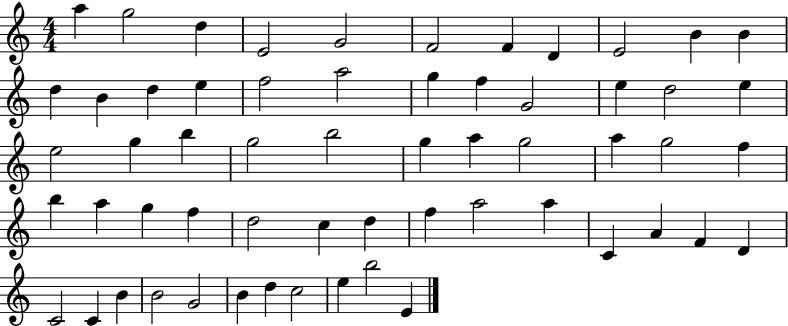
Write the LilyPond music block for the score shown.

{
  \clef treble
  \numericTimeSignature
  \time 4/4
  \key c \major
  a''4 g''2 d''4 | e'2 g'2 | f'2 f'4 d'4 | e'2 b'4 b'4 | \break d''4 b'4 d''4 e''4 | f''2 a''2 | g''4 f''4 g'2 | e''4 d''2 e''4 | \break e''2 g''4 b''4 | g''2 b''2 | g''4 a''4 g''2 | a''4 g''2 f''4 | \break b''4 a''4 g''4 f''4 | d''2 c''4 d''4 | f''4 a''2 a''4 | c'4 a'4 f'4 d'4 | \break c'2 c'4 b'4 | b'2 g'2 | b'4 d''4 c''2 | e''4 b''2 e'4 | \break \bar "|."
}